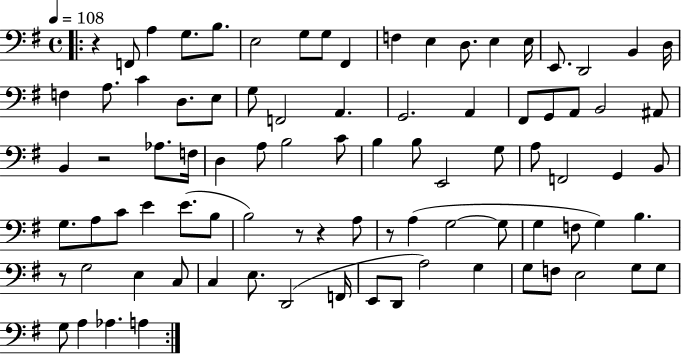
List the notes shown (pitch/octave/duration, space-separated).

R/q F2/e A3/q G3/e. B3/e. E3/h G3/e G3/e F#2/q F3/q E3/q D3/e. E3/q E3/s E2/e. D2/h B2/q D3/s F3/q A3/e. C4/q D3/e. E3/e G3/e F2/h A2/q. G2/h. A2/q F#2/e G2/e A2/e B2/h A#2/e B2/q R/h Ab3/e. F3/s D3/q A3/e B3/h C4/e B3/q B3/e E2/h G3/e A3/e F2/h G2/q B2/e G3/e. A3/e C4/e E4/q E4/e. B3/e B3/h R/e R/q A3/e R/e A3/q G3/h G3/e G3/q F3/e G3/q B3/q. R/e G3/h E3/q C3/e C3/q E3/e. D2/h F2/s E2/e D2/e A3/h G3/q G3/e F3/e E3/h G3/e G3/e G3/e A3/q Ab3/q. A3/q